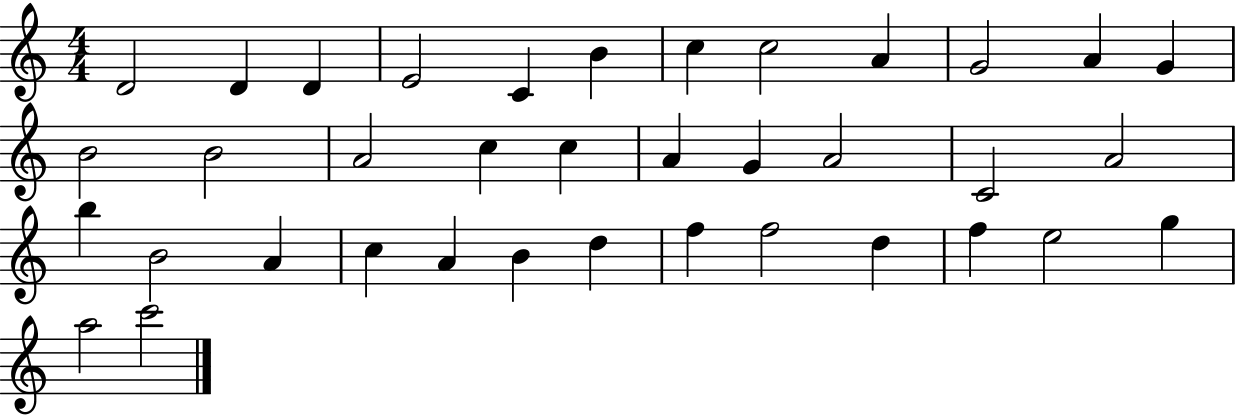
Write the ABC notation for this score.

X:1
T:
M:4/4
L:1/8
K:C
D4 D2 D2 | E4 C2 B2 | c2 c4 A2 | G4 A2 G2 |
B4 B4 | A4 c2 c2 | A2 G2 A4 | C4 A4 |
b2 B4 A2 | c2 A2 B2 d2 | f2 f4 d2 | f2 e4 g2 |
a4 c'4 |]